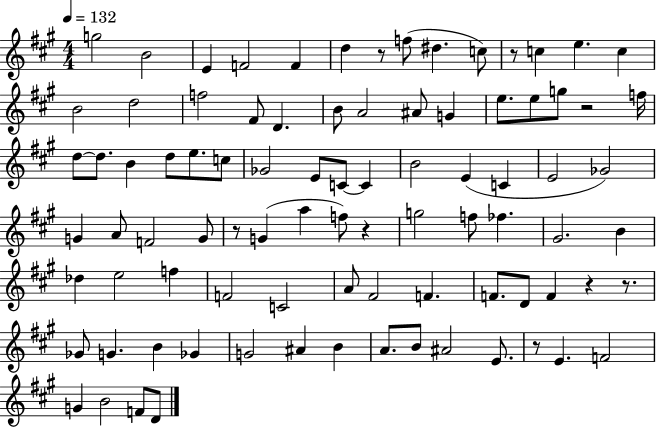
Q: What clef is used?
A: treble